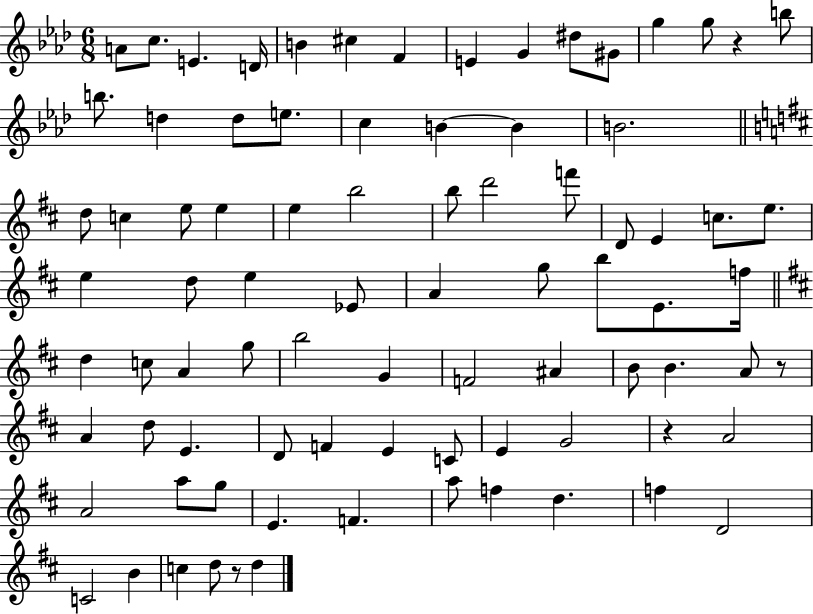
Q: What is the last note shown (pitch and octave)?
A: D5